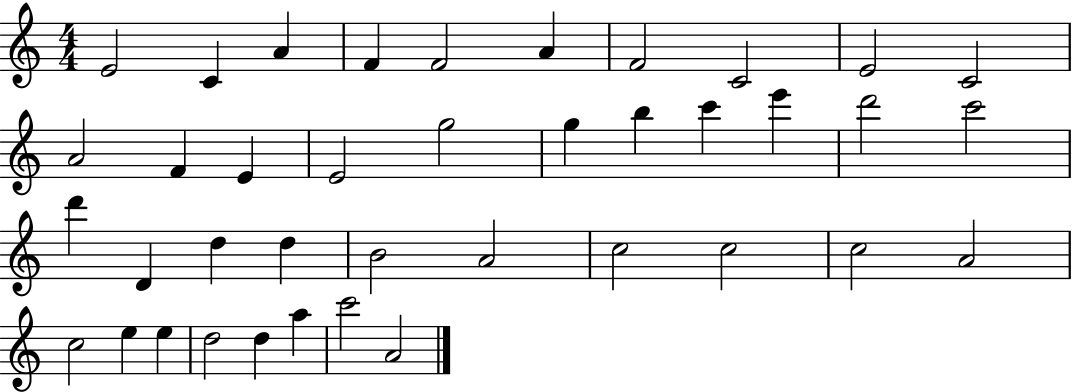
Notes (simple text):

E4/h C4/q A4/q F4/q F4/h A4/q F4/h C4/h E4/h C4/h A4/h F4/q E4/q E4/h G5/h G5/q B5/q C6/q E6/q D6/h C6/h D6/q D4/q D5/q D5/q B4/h A4/h C5/h C5/h C5/h A4/h C5/h E5/q E5/q D5/h D5/q A5/q C6/h A4/h